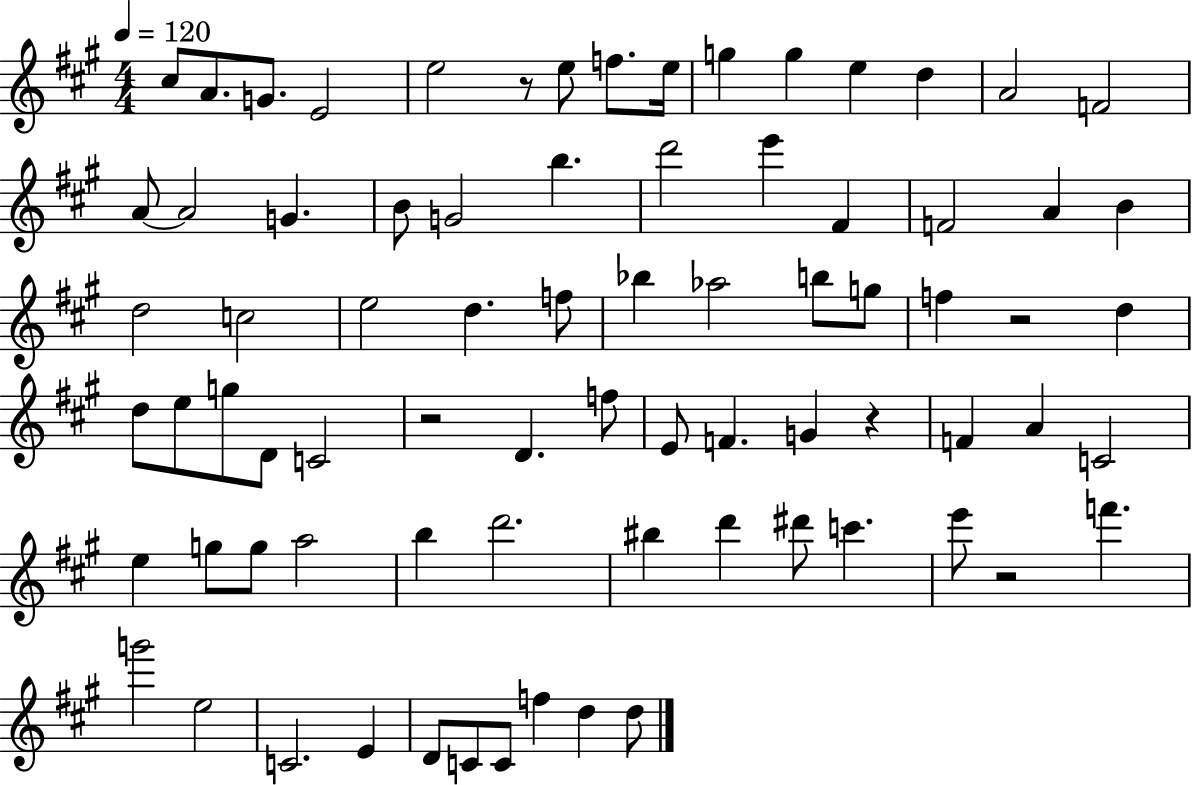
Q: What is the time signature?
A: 4/4